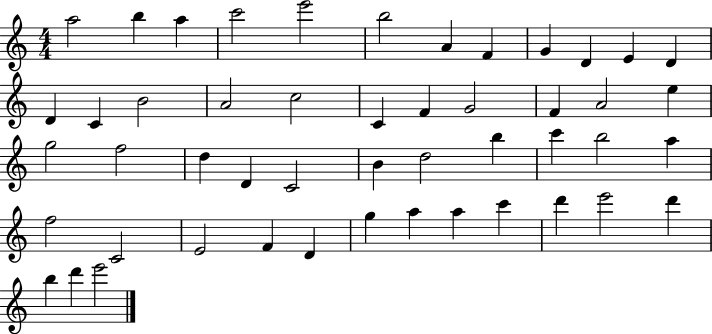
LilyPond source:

{
  \clef treble
  \numericTimeSignature
  \time 4/4
  \key c \major
  a''2 b''4 a''4 | c'''2 e'''2 | b''2 a'4 f'4 | g'4 d'4 e'4 d'4 | \break d'4 c'4 b'2 | a'2 c''2 | c'4 f'4 g'2 | f'4 a'2 e''4 | \break g''2 f''2 | d''4 d'4 c'2 | b'4 d''2 b''4 | c'''4 b''2 a''4 | \break f''2 c'2 | e'2 f'4 d'4 | g''4 a''4 a''4 c'''4 | d'''4 e'''2 d'''4 | \break b''4 d'''4 e'''2 | \bar "|."
}